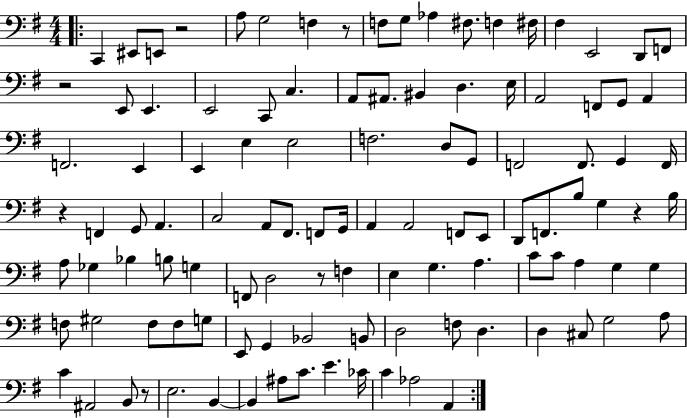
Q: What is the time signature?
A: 4/4